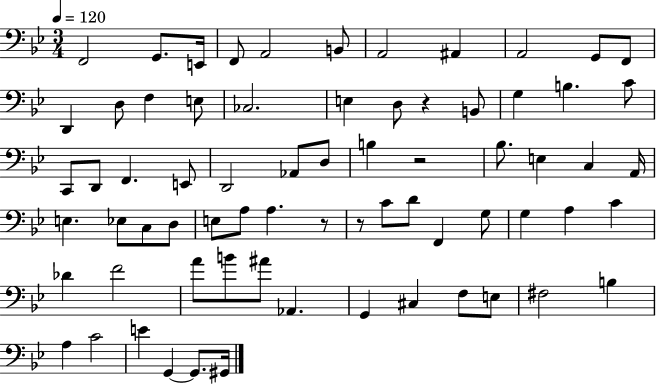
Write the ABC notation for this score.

X:1
T:
M:3/4
L:1/8
Q:1/4=120
K:Bb clef=bass
F,,4 G,,3/2 =E,,/2 | F,, A,,4 =B,, | A,,4 ^A,,2 | A,,4 G,, F,, |
D,,2 D, F,2 =E, | _C,6 | =E,2 D, z2 =B,, | G,2 =B,3 C |
C,, D,, F,,3 =E,, | D,,4 _A,, D, | =B,2 z4 | B,3/2 =E,2 C,2 A,,/2 |
=E,3 _E, C, D, | =E, A, A,3 z | z C D F,,2 G, | G,2 A,2 C2 |
_D2 F4 | A =B ^A _A,,3 | G,,2 ^C,2 F, =E, | ^F,4 =B,2 |
A,2 C4 | =E2 G,,2- G,,3/2 ^G,,/2 |]